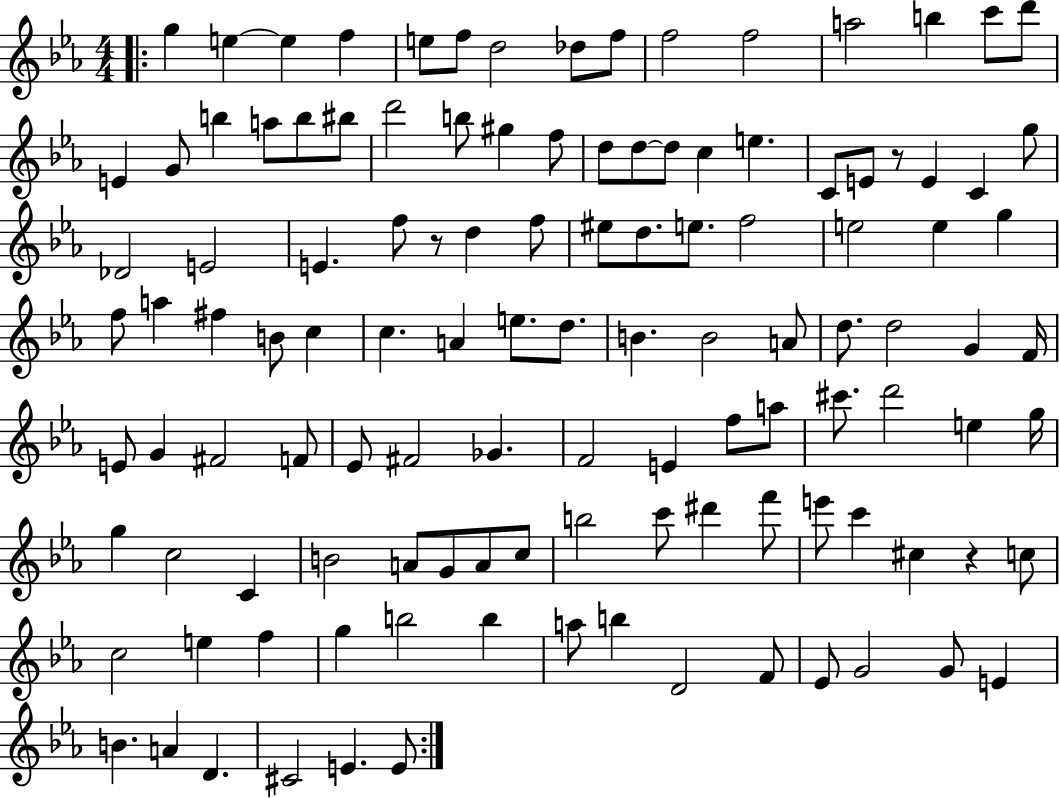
{
  \clef treble
  \numericTimeSignature
  \time 4/4
  \key ees \major
  \repeat volta 2 { \bar ".|:" g''4 e''4~ e''4 f''4 | e''8 f''8 d''2 des''8 f''8 | f''2 f''2 | a''2 b''4 c'''8 d'''8 | \break e'4 g'8 b''4 a''8 b''8 bis''8 | d'''2 b''8 gis''4 f''8 | d''8 d''8~ d''8 c''4 e''4. | c'8 e'8 r8 e'4 c'4 g''8 | \break des'2 e'2 | e'4. f''8 r8 d''4 f''8 | eis''8 d''8. e''8. f''2 | e''2 e''4 g''4 | \break f''8 a''4 fis''4 b'8 c''4 | c''4. a'4 e''8. d''8. | b'4. b'2 a'8 | d''8. d''2 g'4 f'16 | \break e'8 g'4 fis'2 f'8 | ees'8 fis'2 ges'4. | f'2 e'4 f''8 a''8 | cis'''8. d'''2 e''4 g''16 | \break g''4 c''2 c'4 | b'2 a'8 g'8 a'8 c''8 | b''2 c'''8 dis'''4 f'''8 | e'''8 c'''4 cis''4 r4 c''8 | \break c''2 e''4 f''4 | g''4 b''2 b''4 | a''8 b''4 d'2 f'8 | ees'8 g'2 g'8 e'4 | \break b'4. a'4 d'4. | cis'2 e'4. e'8 | }
}